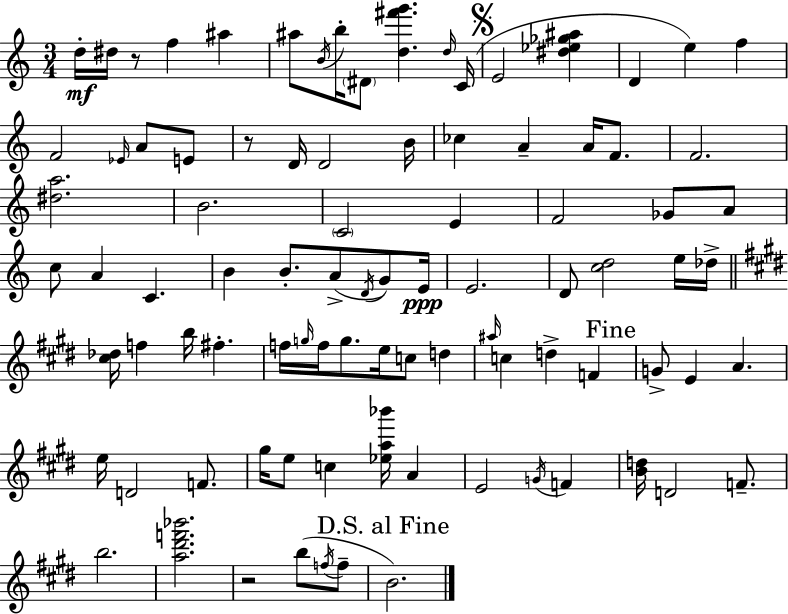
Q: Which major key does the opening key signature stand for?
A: C major